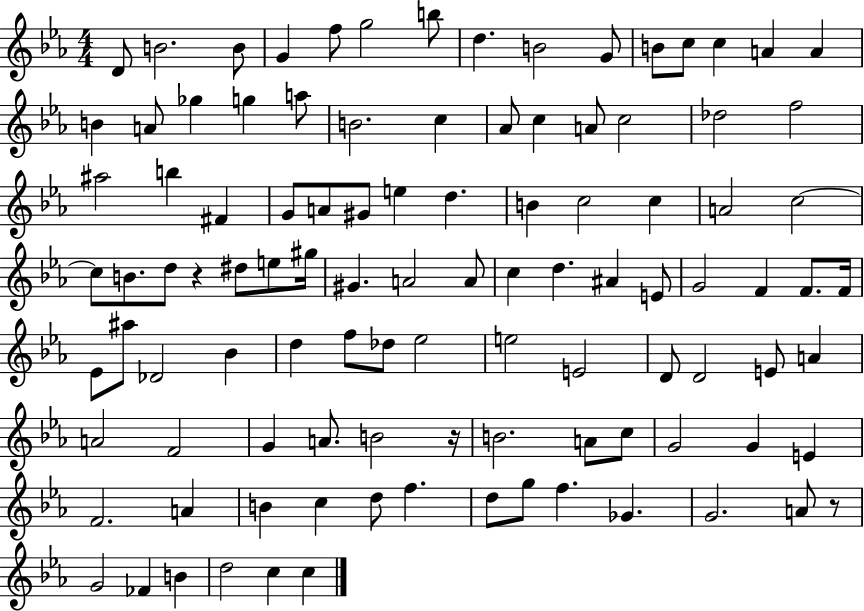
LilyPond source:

{
  \clef treble
  \numericTimeSignature
  \time 4/4
  \key ees \major
  d'8 b'2. b'8 | g'4 f''8 g''2 b''8 | d''4. b'2 g'8 | b'8 c''8 c''4 a'4 a'4 | \break b'4 a'8 ges''4 g''4 a''8 | b'2. c''4 | aes'8 c''4 a'8 c''2 | des''2 f''2 | \break ais''2 b''4 fis'4 | g'8 a'8 gis'8 e''4 d''4. | b'4 c''2 c''4 | a'2 c''2~ | \break c''8 b'8. d''8 r4 dis''8 e''8 gis''16 | gis'4. a'2 a'8 | c''4 d''4. ais'4 e'8 | g'2 f'4 f'8. f'16 | \break ees'8 ais''8 des'2 bes'4 | d''4 f''8 des''8 ees''2 | e''2 e'2 | d'8 d'2 e'8 a'4 | \break a'2 f'2 | g'4 a'8. b'2 r16 | b'2. a'8 c''8 | g'2 g'4 e'4 | \break f'2. a'4 | b'4 c''4 d''8 f''4. | d''8 g''8 f''4. ges'4. | g'2. a'8 r8 | \break g'2 fes'4 b'4 | d''2 c''4 c''4 | \bar "|."
}